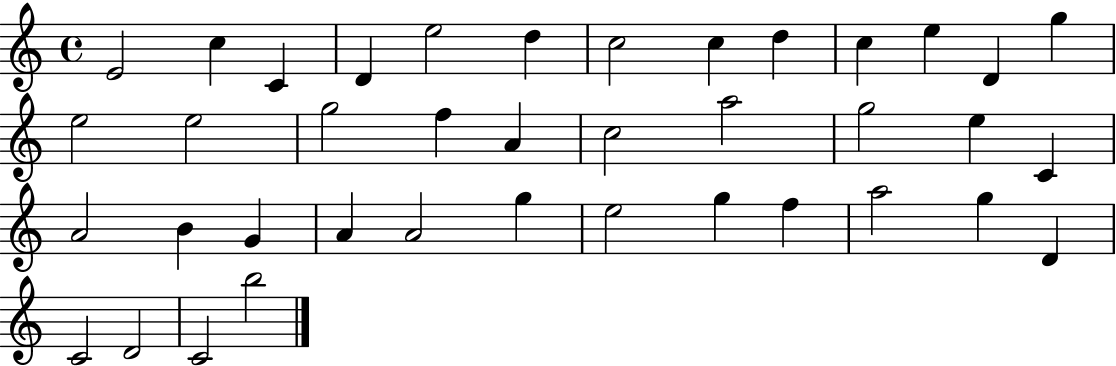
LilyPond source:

{
  \clef treble
  \time 4/4
  \defaultTimeSignature
  \key c \major
  e'2 c''4 c'4 | d'4 e''2 d''4 | c''2 c''4 d''4 | c''4 e''4 d'4 g''4 | \break e''2 e''2 | g''2 f''4 a'4 | c''2 a''2 | g''2 e''4 c'4 | \break a'2 b'4 g'4 | a'4 a'2 g''4 | e''2 g''4 f''4 | a''2 g''4 d'4 | \break c'2 d'2 | c'2 b''2 | \bar "|."
}